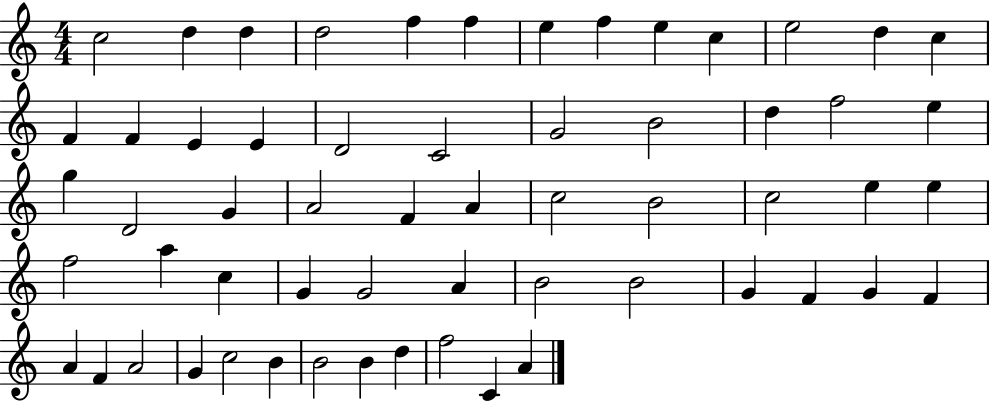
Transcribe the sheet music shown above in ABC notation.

X:1
T:
M:4/4
L:1/8
K:C
c4 d2 d2 | d4 f2 f2 | e2 f2 e2 c2 | e4 d2 c2 |
F2 F2 E2 E2 | D4 C4 | G4 B4 | d2 f4 e2 |
g2 D4 G2 | A4 F2 A2 | c4 B4 | c4 e2 e2 |
f4 a2 c2 | G2 G4 A2 | B4 B4 | G2 F2 G2 F2 |
A2 F2 A4 | G2 c4 B2 | B4 B2 d2 | f4 C2 A2 |]